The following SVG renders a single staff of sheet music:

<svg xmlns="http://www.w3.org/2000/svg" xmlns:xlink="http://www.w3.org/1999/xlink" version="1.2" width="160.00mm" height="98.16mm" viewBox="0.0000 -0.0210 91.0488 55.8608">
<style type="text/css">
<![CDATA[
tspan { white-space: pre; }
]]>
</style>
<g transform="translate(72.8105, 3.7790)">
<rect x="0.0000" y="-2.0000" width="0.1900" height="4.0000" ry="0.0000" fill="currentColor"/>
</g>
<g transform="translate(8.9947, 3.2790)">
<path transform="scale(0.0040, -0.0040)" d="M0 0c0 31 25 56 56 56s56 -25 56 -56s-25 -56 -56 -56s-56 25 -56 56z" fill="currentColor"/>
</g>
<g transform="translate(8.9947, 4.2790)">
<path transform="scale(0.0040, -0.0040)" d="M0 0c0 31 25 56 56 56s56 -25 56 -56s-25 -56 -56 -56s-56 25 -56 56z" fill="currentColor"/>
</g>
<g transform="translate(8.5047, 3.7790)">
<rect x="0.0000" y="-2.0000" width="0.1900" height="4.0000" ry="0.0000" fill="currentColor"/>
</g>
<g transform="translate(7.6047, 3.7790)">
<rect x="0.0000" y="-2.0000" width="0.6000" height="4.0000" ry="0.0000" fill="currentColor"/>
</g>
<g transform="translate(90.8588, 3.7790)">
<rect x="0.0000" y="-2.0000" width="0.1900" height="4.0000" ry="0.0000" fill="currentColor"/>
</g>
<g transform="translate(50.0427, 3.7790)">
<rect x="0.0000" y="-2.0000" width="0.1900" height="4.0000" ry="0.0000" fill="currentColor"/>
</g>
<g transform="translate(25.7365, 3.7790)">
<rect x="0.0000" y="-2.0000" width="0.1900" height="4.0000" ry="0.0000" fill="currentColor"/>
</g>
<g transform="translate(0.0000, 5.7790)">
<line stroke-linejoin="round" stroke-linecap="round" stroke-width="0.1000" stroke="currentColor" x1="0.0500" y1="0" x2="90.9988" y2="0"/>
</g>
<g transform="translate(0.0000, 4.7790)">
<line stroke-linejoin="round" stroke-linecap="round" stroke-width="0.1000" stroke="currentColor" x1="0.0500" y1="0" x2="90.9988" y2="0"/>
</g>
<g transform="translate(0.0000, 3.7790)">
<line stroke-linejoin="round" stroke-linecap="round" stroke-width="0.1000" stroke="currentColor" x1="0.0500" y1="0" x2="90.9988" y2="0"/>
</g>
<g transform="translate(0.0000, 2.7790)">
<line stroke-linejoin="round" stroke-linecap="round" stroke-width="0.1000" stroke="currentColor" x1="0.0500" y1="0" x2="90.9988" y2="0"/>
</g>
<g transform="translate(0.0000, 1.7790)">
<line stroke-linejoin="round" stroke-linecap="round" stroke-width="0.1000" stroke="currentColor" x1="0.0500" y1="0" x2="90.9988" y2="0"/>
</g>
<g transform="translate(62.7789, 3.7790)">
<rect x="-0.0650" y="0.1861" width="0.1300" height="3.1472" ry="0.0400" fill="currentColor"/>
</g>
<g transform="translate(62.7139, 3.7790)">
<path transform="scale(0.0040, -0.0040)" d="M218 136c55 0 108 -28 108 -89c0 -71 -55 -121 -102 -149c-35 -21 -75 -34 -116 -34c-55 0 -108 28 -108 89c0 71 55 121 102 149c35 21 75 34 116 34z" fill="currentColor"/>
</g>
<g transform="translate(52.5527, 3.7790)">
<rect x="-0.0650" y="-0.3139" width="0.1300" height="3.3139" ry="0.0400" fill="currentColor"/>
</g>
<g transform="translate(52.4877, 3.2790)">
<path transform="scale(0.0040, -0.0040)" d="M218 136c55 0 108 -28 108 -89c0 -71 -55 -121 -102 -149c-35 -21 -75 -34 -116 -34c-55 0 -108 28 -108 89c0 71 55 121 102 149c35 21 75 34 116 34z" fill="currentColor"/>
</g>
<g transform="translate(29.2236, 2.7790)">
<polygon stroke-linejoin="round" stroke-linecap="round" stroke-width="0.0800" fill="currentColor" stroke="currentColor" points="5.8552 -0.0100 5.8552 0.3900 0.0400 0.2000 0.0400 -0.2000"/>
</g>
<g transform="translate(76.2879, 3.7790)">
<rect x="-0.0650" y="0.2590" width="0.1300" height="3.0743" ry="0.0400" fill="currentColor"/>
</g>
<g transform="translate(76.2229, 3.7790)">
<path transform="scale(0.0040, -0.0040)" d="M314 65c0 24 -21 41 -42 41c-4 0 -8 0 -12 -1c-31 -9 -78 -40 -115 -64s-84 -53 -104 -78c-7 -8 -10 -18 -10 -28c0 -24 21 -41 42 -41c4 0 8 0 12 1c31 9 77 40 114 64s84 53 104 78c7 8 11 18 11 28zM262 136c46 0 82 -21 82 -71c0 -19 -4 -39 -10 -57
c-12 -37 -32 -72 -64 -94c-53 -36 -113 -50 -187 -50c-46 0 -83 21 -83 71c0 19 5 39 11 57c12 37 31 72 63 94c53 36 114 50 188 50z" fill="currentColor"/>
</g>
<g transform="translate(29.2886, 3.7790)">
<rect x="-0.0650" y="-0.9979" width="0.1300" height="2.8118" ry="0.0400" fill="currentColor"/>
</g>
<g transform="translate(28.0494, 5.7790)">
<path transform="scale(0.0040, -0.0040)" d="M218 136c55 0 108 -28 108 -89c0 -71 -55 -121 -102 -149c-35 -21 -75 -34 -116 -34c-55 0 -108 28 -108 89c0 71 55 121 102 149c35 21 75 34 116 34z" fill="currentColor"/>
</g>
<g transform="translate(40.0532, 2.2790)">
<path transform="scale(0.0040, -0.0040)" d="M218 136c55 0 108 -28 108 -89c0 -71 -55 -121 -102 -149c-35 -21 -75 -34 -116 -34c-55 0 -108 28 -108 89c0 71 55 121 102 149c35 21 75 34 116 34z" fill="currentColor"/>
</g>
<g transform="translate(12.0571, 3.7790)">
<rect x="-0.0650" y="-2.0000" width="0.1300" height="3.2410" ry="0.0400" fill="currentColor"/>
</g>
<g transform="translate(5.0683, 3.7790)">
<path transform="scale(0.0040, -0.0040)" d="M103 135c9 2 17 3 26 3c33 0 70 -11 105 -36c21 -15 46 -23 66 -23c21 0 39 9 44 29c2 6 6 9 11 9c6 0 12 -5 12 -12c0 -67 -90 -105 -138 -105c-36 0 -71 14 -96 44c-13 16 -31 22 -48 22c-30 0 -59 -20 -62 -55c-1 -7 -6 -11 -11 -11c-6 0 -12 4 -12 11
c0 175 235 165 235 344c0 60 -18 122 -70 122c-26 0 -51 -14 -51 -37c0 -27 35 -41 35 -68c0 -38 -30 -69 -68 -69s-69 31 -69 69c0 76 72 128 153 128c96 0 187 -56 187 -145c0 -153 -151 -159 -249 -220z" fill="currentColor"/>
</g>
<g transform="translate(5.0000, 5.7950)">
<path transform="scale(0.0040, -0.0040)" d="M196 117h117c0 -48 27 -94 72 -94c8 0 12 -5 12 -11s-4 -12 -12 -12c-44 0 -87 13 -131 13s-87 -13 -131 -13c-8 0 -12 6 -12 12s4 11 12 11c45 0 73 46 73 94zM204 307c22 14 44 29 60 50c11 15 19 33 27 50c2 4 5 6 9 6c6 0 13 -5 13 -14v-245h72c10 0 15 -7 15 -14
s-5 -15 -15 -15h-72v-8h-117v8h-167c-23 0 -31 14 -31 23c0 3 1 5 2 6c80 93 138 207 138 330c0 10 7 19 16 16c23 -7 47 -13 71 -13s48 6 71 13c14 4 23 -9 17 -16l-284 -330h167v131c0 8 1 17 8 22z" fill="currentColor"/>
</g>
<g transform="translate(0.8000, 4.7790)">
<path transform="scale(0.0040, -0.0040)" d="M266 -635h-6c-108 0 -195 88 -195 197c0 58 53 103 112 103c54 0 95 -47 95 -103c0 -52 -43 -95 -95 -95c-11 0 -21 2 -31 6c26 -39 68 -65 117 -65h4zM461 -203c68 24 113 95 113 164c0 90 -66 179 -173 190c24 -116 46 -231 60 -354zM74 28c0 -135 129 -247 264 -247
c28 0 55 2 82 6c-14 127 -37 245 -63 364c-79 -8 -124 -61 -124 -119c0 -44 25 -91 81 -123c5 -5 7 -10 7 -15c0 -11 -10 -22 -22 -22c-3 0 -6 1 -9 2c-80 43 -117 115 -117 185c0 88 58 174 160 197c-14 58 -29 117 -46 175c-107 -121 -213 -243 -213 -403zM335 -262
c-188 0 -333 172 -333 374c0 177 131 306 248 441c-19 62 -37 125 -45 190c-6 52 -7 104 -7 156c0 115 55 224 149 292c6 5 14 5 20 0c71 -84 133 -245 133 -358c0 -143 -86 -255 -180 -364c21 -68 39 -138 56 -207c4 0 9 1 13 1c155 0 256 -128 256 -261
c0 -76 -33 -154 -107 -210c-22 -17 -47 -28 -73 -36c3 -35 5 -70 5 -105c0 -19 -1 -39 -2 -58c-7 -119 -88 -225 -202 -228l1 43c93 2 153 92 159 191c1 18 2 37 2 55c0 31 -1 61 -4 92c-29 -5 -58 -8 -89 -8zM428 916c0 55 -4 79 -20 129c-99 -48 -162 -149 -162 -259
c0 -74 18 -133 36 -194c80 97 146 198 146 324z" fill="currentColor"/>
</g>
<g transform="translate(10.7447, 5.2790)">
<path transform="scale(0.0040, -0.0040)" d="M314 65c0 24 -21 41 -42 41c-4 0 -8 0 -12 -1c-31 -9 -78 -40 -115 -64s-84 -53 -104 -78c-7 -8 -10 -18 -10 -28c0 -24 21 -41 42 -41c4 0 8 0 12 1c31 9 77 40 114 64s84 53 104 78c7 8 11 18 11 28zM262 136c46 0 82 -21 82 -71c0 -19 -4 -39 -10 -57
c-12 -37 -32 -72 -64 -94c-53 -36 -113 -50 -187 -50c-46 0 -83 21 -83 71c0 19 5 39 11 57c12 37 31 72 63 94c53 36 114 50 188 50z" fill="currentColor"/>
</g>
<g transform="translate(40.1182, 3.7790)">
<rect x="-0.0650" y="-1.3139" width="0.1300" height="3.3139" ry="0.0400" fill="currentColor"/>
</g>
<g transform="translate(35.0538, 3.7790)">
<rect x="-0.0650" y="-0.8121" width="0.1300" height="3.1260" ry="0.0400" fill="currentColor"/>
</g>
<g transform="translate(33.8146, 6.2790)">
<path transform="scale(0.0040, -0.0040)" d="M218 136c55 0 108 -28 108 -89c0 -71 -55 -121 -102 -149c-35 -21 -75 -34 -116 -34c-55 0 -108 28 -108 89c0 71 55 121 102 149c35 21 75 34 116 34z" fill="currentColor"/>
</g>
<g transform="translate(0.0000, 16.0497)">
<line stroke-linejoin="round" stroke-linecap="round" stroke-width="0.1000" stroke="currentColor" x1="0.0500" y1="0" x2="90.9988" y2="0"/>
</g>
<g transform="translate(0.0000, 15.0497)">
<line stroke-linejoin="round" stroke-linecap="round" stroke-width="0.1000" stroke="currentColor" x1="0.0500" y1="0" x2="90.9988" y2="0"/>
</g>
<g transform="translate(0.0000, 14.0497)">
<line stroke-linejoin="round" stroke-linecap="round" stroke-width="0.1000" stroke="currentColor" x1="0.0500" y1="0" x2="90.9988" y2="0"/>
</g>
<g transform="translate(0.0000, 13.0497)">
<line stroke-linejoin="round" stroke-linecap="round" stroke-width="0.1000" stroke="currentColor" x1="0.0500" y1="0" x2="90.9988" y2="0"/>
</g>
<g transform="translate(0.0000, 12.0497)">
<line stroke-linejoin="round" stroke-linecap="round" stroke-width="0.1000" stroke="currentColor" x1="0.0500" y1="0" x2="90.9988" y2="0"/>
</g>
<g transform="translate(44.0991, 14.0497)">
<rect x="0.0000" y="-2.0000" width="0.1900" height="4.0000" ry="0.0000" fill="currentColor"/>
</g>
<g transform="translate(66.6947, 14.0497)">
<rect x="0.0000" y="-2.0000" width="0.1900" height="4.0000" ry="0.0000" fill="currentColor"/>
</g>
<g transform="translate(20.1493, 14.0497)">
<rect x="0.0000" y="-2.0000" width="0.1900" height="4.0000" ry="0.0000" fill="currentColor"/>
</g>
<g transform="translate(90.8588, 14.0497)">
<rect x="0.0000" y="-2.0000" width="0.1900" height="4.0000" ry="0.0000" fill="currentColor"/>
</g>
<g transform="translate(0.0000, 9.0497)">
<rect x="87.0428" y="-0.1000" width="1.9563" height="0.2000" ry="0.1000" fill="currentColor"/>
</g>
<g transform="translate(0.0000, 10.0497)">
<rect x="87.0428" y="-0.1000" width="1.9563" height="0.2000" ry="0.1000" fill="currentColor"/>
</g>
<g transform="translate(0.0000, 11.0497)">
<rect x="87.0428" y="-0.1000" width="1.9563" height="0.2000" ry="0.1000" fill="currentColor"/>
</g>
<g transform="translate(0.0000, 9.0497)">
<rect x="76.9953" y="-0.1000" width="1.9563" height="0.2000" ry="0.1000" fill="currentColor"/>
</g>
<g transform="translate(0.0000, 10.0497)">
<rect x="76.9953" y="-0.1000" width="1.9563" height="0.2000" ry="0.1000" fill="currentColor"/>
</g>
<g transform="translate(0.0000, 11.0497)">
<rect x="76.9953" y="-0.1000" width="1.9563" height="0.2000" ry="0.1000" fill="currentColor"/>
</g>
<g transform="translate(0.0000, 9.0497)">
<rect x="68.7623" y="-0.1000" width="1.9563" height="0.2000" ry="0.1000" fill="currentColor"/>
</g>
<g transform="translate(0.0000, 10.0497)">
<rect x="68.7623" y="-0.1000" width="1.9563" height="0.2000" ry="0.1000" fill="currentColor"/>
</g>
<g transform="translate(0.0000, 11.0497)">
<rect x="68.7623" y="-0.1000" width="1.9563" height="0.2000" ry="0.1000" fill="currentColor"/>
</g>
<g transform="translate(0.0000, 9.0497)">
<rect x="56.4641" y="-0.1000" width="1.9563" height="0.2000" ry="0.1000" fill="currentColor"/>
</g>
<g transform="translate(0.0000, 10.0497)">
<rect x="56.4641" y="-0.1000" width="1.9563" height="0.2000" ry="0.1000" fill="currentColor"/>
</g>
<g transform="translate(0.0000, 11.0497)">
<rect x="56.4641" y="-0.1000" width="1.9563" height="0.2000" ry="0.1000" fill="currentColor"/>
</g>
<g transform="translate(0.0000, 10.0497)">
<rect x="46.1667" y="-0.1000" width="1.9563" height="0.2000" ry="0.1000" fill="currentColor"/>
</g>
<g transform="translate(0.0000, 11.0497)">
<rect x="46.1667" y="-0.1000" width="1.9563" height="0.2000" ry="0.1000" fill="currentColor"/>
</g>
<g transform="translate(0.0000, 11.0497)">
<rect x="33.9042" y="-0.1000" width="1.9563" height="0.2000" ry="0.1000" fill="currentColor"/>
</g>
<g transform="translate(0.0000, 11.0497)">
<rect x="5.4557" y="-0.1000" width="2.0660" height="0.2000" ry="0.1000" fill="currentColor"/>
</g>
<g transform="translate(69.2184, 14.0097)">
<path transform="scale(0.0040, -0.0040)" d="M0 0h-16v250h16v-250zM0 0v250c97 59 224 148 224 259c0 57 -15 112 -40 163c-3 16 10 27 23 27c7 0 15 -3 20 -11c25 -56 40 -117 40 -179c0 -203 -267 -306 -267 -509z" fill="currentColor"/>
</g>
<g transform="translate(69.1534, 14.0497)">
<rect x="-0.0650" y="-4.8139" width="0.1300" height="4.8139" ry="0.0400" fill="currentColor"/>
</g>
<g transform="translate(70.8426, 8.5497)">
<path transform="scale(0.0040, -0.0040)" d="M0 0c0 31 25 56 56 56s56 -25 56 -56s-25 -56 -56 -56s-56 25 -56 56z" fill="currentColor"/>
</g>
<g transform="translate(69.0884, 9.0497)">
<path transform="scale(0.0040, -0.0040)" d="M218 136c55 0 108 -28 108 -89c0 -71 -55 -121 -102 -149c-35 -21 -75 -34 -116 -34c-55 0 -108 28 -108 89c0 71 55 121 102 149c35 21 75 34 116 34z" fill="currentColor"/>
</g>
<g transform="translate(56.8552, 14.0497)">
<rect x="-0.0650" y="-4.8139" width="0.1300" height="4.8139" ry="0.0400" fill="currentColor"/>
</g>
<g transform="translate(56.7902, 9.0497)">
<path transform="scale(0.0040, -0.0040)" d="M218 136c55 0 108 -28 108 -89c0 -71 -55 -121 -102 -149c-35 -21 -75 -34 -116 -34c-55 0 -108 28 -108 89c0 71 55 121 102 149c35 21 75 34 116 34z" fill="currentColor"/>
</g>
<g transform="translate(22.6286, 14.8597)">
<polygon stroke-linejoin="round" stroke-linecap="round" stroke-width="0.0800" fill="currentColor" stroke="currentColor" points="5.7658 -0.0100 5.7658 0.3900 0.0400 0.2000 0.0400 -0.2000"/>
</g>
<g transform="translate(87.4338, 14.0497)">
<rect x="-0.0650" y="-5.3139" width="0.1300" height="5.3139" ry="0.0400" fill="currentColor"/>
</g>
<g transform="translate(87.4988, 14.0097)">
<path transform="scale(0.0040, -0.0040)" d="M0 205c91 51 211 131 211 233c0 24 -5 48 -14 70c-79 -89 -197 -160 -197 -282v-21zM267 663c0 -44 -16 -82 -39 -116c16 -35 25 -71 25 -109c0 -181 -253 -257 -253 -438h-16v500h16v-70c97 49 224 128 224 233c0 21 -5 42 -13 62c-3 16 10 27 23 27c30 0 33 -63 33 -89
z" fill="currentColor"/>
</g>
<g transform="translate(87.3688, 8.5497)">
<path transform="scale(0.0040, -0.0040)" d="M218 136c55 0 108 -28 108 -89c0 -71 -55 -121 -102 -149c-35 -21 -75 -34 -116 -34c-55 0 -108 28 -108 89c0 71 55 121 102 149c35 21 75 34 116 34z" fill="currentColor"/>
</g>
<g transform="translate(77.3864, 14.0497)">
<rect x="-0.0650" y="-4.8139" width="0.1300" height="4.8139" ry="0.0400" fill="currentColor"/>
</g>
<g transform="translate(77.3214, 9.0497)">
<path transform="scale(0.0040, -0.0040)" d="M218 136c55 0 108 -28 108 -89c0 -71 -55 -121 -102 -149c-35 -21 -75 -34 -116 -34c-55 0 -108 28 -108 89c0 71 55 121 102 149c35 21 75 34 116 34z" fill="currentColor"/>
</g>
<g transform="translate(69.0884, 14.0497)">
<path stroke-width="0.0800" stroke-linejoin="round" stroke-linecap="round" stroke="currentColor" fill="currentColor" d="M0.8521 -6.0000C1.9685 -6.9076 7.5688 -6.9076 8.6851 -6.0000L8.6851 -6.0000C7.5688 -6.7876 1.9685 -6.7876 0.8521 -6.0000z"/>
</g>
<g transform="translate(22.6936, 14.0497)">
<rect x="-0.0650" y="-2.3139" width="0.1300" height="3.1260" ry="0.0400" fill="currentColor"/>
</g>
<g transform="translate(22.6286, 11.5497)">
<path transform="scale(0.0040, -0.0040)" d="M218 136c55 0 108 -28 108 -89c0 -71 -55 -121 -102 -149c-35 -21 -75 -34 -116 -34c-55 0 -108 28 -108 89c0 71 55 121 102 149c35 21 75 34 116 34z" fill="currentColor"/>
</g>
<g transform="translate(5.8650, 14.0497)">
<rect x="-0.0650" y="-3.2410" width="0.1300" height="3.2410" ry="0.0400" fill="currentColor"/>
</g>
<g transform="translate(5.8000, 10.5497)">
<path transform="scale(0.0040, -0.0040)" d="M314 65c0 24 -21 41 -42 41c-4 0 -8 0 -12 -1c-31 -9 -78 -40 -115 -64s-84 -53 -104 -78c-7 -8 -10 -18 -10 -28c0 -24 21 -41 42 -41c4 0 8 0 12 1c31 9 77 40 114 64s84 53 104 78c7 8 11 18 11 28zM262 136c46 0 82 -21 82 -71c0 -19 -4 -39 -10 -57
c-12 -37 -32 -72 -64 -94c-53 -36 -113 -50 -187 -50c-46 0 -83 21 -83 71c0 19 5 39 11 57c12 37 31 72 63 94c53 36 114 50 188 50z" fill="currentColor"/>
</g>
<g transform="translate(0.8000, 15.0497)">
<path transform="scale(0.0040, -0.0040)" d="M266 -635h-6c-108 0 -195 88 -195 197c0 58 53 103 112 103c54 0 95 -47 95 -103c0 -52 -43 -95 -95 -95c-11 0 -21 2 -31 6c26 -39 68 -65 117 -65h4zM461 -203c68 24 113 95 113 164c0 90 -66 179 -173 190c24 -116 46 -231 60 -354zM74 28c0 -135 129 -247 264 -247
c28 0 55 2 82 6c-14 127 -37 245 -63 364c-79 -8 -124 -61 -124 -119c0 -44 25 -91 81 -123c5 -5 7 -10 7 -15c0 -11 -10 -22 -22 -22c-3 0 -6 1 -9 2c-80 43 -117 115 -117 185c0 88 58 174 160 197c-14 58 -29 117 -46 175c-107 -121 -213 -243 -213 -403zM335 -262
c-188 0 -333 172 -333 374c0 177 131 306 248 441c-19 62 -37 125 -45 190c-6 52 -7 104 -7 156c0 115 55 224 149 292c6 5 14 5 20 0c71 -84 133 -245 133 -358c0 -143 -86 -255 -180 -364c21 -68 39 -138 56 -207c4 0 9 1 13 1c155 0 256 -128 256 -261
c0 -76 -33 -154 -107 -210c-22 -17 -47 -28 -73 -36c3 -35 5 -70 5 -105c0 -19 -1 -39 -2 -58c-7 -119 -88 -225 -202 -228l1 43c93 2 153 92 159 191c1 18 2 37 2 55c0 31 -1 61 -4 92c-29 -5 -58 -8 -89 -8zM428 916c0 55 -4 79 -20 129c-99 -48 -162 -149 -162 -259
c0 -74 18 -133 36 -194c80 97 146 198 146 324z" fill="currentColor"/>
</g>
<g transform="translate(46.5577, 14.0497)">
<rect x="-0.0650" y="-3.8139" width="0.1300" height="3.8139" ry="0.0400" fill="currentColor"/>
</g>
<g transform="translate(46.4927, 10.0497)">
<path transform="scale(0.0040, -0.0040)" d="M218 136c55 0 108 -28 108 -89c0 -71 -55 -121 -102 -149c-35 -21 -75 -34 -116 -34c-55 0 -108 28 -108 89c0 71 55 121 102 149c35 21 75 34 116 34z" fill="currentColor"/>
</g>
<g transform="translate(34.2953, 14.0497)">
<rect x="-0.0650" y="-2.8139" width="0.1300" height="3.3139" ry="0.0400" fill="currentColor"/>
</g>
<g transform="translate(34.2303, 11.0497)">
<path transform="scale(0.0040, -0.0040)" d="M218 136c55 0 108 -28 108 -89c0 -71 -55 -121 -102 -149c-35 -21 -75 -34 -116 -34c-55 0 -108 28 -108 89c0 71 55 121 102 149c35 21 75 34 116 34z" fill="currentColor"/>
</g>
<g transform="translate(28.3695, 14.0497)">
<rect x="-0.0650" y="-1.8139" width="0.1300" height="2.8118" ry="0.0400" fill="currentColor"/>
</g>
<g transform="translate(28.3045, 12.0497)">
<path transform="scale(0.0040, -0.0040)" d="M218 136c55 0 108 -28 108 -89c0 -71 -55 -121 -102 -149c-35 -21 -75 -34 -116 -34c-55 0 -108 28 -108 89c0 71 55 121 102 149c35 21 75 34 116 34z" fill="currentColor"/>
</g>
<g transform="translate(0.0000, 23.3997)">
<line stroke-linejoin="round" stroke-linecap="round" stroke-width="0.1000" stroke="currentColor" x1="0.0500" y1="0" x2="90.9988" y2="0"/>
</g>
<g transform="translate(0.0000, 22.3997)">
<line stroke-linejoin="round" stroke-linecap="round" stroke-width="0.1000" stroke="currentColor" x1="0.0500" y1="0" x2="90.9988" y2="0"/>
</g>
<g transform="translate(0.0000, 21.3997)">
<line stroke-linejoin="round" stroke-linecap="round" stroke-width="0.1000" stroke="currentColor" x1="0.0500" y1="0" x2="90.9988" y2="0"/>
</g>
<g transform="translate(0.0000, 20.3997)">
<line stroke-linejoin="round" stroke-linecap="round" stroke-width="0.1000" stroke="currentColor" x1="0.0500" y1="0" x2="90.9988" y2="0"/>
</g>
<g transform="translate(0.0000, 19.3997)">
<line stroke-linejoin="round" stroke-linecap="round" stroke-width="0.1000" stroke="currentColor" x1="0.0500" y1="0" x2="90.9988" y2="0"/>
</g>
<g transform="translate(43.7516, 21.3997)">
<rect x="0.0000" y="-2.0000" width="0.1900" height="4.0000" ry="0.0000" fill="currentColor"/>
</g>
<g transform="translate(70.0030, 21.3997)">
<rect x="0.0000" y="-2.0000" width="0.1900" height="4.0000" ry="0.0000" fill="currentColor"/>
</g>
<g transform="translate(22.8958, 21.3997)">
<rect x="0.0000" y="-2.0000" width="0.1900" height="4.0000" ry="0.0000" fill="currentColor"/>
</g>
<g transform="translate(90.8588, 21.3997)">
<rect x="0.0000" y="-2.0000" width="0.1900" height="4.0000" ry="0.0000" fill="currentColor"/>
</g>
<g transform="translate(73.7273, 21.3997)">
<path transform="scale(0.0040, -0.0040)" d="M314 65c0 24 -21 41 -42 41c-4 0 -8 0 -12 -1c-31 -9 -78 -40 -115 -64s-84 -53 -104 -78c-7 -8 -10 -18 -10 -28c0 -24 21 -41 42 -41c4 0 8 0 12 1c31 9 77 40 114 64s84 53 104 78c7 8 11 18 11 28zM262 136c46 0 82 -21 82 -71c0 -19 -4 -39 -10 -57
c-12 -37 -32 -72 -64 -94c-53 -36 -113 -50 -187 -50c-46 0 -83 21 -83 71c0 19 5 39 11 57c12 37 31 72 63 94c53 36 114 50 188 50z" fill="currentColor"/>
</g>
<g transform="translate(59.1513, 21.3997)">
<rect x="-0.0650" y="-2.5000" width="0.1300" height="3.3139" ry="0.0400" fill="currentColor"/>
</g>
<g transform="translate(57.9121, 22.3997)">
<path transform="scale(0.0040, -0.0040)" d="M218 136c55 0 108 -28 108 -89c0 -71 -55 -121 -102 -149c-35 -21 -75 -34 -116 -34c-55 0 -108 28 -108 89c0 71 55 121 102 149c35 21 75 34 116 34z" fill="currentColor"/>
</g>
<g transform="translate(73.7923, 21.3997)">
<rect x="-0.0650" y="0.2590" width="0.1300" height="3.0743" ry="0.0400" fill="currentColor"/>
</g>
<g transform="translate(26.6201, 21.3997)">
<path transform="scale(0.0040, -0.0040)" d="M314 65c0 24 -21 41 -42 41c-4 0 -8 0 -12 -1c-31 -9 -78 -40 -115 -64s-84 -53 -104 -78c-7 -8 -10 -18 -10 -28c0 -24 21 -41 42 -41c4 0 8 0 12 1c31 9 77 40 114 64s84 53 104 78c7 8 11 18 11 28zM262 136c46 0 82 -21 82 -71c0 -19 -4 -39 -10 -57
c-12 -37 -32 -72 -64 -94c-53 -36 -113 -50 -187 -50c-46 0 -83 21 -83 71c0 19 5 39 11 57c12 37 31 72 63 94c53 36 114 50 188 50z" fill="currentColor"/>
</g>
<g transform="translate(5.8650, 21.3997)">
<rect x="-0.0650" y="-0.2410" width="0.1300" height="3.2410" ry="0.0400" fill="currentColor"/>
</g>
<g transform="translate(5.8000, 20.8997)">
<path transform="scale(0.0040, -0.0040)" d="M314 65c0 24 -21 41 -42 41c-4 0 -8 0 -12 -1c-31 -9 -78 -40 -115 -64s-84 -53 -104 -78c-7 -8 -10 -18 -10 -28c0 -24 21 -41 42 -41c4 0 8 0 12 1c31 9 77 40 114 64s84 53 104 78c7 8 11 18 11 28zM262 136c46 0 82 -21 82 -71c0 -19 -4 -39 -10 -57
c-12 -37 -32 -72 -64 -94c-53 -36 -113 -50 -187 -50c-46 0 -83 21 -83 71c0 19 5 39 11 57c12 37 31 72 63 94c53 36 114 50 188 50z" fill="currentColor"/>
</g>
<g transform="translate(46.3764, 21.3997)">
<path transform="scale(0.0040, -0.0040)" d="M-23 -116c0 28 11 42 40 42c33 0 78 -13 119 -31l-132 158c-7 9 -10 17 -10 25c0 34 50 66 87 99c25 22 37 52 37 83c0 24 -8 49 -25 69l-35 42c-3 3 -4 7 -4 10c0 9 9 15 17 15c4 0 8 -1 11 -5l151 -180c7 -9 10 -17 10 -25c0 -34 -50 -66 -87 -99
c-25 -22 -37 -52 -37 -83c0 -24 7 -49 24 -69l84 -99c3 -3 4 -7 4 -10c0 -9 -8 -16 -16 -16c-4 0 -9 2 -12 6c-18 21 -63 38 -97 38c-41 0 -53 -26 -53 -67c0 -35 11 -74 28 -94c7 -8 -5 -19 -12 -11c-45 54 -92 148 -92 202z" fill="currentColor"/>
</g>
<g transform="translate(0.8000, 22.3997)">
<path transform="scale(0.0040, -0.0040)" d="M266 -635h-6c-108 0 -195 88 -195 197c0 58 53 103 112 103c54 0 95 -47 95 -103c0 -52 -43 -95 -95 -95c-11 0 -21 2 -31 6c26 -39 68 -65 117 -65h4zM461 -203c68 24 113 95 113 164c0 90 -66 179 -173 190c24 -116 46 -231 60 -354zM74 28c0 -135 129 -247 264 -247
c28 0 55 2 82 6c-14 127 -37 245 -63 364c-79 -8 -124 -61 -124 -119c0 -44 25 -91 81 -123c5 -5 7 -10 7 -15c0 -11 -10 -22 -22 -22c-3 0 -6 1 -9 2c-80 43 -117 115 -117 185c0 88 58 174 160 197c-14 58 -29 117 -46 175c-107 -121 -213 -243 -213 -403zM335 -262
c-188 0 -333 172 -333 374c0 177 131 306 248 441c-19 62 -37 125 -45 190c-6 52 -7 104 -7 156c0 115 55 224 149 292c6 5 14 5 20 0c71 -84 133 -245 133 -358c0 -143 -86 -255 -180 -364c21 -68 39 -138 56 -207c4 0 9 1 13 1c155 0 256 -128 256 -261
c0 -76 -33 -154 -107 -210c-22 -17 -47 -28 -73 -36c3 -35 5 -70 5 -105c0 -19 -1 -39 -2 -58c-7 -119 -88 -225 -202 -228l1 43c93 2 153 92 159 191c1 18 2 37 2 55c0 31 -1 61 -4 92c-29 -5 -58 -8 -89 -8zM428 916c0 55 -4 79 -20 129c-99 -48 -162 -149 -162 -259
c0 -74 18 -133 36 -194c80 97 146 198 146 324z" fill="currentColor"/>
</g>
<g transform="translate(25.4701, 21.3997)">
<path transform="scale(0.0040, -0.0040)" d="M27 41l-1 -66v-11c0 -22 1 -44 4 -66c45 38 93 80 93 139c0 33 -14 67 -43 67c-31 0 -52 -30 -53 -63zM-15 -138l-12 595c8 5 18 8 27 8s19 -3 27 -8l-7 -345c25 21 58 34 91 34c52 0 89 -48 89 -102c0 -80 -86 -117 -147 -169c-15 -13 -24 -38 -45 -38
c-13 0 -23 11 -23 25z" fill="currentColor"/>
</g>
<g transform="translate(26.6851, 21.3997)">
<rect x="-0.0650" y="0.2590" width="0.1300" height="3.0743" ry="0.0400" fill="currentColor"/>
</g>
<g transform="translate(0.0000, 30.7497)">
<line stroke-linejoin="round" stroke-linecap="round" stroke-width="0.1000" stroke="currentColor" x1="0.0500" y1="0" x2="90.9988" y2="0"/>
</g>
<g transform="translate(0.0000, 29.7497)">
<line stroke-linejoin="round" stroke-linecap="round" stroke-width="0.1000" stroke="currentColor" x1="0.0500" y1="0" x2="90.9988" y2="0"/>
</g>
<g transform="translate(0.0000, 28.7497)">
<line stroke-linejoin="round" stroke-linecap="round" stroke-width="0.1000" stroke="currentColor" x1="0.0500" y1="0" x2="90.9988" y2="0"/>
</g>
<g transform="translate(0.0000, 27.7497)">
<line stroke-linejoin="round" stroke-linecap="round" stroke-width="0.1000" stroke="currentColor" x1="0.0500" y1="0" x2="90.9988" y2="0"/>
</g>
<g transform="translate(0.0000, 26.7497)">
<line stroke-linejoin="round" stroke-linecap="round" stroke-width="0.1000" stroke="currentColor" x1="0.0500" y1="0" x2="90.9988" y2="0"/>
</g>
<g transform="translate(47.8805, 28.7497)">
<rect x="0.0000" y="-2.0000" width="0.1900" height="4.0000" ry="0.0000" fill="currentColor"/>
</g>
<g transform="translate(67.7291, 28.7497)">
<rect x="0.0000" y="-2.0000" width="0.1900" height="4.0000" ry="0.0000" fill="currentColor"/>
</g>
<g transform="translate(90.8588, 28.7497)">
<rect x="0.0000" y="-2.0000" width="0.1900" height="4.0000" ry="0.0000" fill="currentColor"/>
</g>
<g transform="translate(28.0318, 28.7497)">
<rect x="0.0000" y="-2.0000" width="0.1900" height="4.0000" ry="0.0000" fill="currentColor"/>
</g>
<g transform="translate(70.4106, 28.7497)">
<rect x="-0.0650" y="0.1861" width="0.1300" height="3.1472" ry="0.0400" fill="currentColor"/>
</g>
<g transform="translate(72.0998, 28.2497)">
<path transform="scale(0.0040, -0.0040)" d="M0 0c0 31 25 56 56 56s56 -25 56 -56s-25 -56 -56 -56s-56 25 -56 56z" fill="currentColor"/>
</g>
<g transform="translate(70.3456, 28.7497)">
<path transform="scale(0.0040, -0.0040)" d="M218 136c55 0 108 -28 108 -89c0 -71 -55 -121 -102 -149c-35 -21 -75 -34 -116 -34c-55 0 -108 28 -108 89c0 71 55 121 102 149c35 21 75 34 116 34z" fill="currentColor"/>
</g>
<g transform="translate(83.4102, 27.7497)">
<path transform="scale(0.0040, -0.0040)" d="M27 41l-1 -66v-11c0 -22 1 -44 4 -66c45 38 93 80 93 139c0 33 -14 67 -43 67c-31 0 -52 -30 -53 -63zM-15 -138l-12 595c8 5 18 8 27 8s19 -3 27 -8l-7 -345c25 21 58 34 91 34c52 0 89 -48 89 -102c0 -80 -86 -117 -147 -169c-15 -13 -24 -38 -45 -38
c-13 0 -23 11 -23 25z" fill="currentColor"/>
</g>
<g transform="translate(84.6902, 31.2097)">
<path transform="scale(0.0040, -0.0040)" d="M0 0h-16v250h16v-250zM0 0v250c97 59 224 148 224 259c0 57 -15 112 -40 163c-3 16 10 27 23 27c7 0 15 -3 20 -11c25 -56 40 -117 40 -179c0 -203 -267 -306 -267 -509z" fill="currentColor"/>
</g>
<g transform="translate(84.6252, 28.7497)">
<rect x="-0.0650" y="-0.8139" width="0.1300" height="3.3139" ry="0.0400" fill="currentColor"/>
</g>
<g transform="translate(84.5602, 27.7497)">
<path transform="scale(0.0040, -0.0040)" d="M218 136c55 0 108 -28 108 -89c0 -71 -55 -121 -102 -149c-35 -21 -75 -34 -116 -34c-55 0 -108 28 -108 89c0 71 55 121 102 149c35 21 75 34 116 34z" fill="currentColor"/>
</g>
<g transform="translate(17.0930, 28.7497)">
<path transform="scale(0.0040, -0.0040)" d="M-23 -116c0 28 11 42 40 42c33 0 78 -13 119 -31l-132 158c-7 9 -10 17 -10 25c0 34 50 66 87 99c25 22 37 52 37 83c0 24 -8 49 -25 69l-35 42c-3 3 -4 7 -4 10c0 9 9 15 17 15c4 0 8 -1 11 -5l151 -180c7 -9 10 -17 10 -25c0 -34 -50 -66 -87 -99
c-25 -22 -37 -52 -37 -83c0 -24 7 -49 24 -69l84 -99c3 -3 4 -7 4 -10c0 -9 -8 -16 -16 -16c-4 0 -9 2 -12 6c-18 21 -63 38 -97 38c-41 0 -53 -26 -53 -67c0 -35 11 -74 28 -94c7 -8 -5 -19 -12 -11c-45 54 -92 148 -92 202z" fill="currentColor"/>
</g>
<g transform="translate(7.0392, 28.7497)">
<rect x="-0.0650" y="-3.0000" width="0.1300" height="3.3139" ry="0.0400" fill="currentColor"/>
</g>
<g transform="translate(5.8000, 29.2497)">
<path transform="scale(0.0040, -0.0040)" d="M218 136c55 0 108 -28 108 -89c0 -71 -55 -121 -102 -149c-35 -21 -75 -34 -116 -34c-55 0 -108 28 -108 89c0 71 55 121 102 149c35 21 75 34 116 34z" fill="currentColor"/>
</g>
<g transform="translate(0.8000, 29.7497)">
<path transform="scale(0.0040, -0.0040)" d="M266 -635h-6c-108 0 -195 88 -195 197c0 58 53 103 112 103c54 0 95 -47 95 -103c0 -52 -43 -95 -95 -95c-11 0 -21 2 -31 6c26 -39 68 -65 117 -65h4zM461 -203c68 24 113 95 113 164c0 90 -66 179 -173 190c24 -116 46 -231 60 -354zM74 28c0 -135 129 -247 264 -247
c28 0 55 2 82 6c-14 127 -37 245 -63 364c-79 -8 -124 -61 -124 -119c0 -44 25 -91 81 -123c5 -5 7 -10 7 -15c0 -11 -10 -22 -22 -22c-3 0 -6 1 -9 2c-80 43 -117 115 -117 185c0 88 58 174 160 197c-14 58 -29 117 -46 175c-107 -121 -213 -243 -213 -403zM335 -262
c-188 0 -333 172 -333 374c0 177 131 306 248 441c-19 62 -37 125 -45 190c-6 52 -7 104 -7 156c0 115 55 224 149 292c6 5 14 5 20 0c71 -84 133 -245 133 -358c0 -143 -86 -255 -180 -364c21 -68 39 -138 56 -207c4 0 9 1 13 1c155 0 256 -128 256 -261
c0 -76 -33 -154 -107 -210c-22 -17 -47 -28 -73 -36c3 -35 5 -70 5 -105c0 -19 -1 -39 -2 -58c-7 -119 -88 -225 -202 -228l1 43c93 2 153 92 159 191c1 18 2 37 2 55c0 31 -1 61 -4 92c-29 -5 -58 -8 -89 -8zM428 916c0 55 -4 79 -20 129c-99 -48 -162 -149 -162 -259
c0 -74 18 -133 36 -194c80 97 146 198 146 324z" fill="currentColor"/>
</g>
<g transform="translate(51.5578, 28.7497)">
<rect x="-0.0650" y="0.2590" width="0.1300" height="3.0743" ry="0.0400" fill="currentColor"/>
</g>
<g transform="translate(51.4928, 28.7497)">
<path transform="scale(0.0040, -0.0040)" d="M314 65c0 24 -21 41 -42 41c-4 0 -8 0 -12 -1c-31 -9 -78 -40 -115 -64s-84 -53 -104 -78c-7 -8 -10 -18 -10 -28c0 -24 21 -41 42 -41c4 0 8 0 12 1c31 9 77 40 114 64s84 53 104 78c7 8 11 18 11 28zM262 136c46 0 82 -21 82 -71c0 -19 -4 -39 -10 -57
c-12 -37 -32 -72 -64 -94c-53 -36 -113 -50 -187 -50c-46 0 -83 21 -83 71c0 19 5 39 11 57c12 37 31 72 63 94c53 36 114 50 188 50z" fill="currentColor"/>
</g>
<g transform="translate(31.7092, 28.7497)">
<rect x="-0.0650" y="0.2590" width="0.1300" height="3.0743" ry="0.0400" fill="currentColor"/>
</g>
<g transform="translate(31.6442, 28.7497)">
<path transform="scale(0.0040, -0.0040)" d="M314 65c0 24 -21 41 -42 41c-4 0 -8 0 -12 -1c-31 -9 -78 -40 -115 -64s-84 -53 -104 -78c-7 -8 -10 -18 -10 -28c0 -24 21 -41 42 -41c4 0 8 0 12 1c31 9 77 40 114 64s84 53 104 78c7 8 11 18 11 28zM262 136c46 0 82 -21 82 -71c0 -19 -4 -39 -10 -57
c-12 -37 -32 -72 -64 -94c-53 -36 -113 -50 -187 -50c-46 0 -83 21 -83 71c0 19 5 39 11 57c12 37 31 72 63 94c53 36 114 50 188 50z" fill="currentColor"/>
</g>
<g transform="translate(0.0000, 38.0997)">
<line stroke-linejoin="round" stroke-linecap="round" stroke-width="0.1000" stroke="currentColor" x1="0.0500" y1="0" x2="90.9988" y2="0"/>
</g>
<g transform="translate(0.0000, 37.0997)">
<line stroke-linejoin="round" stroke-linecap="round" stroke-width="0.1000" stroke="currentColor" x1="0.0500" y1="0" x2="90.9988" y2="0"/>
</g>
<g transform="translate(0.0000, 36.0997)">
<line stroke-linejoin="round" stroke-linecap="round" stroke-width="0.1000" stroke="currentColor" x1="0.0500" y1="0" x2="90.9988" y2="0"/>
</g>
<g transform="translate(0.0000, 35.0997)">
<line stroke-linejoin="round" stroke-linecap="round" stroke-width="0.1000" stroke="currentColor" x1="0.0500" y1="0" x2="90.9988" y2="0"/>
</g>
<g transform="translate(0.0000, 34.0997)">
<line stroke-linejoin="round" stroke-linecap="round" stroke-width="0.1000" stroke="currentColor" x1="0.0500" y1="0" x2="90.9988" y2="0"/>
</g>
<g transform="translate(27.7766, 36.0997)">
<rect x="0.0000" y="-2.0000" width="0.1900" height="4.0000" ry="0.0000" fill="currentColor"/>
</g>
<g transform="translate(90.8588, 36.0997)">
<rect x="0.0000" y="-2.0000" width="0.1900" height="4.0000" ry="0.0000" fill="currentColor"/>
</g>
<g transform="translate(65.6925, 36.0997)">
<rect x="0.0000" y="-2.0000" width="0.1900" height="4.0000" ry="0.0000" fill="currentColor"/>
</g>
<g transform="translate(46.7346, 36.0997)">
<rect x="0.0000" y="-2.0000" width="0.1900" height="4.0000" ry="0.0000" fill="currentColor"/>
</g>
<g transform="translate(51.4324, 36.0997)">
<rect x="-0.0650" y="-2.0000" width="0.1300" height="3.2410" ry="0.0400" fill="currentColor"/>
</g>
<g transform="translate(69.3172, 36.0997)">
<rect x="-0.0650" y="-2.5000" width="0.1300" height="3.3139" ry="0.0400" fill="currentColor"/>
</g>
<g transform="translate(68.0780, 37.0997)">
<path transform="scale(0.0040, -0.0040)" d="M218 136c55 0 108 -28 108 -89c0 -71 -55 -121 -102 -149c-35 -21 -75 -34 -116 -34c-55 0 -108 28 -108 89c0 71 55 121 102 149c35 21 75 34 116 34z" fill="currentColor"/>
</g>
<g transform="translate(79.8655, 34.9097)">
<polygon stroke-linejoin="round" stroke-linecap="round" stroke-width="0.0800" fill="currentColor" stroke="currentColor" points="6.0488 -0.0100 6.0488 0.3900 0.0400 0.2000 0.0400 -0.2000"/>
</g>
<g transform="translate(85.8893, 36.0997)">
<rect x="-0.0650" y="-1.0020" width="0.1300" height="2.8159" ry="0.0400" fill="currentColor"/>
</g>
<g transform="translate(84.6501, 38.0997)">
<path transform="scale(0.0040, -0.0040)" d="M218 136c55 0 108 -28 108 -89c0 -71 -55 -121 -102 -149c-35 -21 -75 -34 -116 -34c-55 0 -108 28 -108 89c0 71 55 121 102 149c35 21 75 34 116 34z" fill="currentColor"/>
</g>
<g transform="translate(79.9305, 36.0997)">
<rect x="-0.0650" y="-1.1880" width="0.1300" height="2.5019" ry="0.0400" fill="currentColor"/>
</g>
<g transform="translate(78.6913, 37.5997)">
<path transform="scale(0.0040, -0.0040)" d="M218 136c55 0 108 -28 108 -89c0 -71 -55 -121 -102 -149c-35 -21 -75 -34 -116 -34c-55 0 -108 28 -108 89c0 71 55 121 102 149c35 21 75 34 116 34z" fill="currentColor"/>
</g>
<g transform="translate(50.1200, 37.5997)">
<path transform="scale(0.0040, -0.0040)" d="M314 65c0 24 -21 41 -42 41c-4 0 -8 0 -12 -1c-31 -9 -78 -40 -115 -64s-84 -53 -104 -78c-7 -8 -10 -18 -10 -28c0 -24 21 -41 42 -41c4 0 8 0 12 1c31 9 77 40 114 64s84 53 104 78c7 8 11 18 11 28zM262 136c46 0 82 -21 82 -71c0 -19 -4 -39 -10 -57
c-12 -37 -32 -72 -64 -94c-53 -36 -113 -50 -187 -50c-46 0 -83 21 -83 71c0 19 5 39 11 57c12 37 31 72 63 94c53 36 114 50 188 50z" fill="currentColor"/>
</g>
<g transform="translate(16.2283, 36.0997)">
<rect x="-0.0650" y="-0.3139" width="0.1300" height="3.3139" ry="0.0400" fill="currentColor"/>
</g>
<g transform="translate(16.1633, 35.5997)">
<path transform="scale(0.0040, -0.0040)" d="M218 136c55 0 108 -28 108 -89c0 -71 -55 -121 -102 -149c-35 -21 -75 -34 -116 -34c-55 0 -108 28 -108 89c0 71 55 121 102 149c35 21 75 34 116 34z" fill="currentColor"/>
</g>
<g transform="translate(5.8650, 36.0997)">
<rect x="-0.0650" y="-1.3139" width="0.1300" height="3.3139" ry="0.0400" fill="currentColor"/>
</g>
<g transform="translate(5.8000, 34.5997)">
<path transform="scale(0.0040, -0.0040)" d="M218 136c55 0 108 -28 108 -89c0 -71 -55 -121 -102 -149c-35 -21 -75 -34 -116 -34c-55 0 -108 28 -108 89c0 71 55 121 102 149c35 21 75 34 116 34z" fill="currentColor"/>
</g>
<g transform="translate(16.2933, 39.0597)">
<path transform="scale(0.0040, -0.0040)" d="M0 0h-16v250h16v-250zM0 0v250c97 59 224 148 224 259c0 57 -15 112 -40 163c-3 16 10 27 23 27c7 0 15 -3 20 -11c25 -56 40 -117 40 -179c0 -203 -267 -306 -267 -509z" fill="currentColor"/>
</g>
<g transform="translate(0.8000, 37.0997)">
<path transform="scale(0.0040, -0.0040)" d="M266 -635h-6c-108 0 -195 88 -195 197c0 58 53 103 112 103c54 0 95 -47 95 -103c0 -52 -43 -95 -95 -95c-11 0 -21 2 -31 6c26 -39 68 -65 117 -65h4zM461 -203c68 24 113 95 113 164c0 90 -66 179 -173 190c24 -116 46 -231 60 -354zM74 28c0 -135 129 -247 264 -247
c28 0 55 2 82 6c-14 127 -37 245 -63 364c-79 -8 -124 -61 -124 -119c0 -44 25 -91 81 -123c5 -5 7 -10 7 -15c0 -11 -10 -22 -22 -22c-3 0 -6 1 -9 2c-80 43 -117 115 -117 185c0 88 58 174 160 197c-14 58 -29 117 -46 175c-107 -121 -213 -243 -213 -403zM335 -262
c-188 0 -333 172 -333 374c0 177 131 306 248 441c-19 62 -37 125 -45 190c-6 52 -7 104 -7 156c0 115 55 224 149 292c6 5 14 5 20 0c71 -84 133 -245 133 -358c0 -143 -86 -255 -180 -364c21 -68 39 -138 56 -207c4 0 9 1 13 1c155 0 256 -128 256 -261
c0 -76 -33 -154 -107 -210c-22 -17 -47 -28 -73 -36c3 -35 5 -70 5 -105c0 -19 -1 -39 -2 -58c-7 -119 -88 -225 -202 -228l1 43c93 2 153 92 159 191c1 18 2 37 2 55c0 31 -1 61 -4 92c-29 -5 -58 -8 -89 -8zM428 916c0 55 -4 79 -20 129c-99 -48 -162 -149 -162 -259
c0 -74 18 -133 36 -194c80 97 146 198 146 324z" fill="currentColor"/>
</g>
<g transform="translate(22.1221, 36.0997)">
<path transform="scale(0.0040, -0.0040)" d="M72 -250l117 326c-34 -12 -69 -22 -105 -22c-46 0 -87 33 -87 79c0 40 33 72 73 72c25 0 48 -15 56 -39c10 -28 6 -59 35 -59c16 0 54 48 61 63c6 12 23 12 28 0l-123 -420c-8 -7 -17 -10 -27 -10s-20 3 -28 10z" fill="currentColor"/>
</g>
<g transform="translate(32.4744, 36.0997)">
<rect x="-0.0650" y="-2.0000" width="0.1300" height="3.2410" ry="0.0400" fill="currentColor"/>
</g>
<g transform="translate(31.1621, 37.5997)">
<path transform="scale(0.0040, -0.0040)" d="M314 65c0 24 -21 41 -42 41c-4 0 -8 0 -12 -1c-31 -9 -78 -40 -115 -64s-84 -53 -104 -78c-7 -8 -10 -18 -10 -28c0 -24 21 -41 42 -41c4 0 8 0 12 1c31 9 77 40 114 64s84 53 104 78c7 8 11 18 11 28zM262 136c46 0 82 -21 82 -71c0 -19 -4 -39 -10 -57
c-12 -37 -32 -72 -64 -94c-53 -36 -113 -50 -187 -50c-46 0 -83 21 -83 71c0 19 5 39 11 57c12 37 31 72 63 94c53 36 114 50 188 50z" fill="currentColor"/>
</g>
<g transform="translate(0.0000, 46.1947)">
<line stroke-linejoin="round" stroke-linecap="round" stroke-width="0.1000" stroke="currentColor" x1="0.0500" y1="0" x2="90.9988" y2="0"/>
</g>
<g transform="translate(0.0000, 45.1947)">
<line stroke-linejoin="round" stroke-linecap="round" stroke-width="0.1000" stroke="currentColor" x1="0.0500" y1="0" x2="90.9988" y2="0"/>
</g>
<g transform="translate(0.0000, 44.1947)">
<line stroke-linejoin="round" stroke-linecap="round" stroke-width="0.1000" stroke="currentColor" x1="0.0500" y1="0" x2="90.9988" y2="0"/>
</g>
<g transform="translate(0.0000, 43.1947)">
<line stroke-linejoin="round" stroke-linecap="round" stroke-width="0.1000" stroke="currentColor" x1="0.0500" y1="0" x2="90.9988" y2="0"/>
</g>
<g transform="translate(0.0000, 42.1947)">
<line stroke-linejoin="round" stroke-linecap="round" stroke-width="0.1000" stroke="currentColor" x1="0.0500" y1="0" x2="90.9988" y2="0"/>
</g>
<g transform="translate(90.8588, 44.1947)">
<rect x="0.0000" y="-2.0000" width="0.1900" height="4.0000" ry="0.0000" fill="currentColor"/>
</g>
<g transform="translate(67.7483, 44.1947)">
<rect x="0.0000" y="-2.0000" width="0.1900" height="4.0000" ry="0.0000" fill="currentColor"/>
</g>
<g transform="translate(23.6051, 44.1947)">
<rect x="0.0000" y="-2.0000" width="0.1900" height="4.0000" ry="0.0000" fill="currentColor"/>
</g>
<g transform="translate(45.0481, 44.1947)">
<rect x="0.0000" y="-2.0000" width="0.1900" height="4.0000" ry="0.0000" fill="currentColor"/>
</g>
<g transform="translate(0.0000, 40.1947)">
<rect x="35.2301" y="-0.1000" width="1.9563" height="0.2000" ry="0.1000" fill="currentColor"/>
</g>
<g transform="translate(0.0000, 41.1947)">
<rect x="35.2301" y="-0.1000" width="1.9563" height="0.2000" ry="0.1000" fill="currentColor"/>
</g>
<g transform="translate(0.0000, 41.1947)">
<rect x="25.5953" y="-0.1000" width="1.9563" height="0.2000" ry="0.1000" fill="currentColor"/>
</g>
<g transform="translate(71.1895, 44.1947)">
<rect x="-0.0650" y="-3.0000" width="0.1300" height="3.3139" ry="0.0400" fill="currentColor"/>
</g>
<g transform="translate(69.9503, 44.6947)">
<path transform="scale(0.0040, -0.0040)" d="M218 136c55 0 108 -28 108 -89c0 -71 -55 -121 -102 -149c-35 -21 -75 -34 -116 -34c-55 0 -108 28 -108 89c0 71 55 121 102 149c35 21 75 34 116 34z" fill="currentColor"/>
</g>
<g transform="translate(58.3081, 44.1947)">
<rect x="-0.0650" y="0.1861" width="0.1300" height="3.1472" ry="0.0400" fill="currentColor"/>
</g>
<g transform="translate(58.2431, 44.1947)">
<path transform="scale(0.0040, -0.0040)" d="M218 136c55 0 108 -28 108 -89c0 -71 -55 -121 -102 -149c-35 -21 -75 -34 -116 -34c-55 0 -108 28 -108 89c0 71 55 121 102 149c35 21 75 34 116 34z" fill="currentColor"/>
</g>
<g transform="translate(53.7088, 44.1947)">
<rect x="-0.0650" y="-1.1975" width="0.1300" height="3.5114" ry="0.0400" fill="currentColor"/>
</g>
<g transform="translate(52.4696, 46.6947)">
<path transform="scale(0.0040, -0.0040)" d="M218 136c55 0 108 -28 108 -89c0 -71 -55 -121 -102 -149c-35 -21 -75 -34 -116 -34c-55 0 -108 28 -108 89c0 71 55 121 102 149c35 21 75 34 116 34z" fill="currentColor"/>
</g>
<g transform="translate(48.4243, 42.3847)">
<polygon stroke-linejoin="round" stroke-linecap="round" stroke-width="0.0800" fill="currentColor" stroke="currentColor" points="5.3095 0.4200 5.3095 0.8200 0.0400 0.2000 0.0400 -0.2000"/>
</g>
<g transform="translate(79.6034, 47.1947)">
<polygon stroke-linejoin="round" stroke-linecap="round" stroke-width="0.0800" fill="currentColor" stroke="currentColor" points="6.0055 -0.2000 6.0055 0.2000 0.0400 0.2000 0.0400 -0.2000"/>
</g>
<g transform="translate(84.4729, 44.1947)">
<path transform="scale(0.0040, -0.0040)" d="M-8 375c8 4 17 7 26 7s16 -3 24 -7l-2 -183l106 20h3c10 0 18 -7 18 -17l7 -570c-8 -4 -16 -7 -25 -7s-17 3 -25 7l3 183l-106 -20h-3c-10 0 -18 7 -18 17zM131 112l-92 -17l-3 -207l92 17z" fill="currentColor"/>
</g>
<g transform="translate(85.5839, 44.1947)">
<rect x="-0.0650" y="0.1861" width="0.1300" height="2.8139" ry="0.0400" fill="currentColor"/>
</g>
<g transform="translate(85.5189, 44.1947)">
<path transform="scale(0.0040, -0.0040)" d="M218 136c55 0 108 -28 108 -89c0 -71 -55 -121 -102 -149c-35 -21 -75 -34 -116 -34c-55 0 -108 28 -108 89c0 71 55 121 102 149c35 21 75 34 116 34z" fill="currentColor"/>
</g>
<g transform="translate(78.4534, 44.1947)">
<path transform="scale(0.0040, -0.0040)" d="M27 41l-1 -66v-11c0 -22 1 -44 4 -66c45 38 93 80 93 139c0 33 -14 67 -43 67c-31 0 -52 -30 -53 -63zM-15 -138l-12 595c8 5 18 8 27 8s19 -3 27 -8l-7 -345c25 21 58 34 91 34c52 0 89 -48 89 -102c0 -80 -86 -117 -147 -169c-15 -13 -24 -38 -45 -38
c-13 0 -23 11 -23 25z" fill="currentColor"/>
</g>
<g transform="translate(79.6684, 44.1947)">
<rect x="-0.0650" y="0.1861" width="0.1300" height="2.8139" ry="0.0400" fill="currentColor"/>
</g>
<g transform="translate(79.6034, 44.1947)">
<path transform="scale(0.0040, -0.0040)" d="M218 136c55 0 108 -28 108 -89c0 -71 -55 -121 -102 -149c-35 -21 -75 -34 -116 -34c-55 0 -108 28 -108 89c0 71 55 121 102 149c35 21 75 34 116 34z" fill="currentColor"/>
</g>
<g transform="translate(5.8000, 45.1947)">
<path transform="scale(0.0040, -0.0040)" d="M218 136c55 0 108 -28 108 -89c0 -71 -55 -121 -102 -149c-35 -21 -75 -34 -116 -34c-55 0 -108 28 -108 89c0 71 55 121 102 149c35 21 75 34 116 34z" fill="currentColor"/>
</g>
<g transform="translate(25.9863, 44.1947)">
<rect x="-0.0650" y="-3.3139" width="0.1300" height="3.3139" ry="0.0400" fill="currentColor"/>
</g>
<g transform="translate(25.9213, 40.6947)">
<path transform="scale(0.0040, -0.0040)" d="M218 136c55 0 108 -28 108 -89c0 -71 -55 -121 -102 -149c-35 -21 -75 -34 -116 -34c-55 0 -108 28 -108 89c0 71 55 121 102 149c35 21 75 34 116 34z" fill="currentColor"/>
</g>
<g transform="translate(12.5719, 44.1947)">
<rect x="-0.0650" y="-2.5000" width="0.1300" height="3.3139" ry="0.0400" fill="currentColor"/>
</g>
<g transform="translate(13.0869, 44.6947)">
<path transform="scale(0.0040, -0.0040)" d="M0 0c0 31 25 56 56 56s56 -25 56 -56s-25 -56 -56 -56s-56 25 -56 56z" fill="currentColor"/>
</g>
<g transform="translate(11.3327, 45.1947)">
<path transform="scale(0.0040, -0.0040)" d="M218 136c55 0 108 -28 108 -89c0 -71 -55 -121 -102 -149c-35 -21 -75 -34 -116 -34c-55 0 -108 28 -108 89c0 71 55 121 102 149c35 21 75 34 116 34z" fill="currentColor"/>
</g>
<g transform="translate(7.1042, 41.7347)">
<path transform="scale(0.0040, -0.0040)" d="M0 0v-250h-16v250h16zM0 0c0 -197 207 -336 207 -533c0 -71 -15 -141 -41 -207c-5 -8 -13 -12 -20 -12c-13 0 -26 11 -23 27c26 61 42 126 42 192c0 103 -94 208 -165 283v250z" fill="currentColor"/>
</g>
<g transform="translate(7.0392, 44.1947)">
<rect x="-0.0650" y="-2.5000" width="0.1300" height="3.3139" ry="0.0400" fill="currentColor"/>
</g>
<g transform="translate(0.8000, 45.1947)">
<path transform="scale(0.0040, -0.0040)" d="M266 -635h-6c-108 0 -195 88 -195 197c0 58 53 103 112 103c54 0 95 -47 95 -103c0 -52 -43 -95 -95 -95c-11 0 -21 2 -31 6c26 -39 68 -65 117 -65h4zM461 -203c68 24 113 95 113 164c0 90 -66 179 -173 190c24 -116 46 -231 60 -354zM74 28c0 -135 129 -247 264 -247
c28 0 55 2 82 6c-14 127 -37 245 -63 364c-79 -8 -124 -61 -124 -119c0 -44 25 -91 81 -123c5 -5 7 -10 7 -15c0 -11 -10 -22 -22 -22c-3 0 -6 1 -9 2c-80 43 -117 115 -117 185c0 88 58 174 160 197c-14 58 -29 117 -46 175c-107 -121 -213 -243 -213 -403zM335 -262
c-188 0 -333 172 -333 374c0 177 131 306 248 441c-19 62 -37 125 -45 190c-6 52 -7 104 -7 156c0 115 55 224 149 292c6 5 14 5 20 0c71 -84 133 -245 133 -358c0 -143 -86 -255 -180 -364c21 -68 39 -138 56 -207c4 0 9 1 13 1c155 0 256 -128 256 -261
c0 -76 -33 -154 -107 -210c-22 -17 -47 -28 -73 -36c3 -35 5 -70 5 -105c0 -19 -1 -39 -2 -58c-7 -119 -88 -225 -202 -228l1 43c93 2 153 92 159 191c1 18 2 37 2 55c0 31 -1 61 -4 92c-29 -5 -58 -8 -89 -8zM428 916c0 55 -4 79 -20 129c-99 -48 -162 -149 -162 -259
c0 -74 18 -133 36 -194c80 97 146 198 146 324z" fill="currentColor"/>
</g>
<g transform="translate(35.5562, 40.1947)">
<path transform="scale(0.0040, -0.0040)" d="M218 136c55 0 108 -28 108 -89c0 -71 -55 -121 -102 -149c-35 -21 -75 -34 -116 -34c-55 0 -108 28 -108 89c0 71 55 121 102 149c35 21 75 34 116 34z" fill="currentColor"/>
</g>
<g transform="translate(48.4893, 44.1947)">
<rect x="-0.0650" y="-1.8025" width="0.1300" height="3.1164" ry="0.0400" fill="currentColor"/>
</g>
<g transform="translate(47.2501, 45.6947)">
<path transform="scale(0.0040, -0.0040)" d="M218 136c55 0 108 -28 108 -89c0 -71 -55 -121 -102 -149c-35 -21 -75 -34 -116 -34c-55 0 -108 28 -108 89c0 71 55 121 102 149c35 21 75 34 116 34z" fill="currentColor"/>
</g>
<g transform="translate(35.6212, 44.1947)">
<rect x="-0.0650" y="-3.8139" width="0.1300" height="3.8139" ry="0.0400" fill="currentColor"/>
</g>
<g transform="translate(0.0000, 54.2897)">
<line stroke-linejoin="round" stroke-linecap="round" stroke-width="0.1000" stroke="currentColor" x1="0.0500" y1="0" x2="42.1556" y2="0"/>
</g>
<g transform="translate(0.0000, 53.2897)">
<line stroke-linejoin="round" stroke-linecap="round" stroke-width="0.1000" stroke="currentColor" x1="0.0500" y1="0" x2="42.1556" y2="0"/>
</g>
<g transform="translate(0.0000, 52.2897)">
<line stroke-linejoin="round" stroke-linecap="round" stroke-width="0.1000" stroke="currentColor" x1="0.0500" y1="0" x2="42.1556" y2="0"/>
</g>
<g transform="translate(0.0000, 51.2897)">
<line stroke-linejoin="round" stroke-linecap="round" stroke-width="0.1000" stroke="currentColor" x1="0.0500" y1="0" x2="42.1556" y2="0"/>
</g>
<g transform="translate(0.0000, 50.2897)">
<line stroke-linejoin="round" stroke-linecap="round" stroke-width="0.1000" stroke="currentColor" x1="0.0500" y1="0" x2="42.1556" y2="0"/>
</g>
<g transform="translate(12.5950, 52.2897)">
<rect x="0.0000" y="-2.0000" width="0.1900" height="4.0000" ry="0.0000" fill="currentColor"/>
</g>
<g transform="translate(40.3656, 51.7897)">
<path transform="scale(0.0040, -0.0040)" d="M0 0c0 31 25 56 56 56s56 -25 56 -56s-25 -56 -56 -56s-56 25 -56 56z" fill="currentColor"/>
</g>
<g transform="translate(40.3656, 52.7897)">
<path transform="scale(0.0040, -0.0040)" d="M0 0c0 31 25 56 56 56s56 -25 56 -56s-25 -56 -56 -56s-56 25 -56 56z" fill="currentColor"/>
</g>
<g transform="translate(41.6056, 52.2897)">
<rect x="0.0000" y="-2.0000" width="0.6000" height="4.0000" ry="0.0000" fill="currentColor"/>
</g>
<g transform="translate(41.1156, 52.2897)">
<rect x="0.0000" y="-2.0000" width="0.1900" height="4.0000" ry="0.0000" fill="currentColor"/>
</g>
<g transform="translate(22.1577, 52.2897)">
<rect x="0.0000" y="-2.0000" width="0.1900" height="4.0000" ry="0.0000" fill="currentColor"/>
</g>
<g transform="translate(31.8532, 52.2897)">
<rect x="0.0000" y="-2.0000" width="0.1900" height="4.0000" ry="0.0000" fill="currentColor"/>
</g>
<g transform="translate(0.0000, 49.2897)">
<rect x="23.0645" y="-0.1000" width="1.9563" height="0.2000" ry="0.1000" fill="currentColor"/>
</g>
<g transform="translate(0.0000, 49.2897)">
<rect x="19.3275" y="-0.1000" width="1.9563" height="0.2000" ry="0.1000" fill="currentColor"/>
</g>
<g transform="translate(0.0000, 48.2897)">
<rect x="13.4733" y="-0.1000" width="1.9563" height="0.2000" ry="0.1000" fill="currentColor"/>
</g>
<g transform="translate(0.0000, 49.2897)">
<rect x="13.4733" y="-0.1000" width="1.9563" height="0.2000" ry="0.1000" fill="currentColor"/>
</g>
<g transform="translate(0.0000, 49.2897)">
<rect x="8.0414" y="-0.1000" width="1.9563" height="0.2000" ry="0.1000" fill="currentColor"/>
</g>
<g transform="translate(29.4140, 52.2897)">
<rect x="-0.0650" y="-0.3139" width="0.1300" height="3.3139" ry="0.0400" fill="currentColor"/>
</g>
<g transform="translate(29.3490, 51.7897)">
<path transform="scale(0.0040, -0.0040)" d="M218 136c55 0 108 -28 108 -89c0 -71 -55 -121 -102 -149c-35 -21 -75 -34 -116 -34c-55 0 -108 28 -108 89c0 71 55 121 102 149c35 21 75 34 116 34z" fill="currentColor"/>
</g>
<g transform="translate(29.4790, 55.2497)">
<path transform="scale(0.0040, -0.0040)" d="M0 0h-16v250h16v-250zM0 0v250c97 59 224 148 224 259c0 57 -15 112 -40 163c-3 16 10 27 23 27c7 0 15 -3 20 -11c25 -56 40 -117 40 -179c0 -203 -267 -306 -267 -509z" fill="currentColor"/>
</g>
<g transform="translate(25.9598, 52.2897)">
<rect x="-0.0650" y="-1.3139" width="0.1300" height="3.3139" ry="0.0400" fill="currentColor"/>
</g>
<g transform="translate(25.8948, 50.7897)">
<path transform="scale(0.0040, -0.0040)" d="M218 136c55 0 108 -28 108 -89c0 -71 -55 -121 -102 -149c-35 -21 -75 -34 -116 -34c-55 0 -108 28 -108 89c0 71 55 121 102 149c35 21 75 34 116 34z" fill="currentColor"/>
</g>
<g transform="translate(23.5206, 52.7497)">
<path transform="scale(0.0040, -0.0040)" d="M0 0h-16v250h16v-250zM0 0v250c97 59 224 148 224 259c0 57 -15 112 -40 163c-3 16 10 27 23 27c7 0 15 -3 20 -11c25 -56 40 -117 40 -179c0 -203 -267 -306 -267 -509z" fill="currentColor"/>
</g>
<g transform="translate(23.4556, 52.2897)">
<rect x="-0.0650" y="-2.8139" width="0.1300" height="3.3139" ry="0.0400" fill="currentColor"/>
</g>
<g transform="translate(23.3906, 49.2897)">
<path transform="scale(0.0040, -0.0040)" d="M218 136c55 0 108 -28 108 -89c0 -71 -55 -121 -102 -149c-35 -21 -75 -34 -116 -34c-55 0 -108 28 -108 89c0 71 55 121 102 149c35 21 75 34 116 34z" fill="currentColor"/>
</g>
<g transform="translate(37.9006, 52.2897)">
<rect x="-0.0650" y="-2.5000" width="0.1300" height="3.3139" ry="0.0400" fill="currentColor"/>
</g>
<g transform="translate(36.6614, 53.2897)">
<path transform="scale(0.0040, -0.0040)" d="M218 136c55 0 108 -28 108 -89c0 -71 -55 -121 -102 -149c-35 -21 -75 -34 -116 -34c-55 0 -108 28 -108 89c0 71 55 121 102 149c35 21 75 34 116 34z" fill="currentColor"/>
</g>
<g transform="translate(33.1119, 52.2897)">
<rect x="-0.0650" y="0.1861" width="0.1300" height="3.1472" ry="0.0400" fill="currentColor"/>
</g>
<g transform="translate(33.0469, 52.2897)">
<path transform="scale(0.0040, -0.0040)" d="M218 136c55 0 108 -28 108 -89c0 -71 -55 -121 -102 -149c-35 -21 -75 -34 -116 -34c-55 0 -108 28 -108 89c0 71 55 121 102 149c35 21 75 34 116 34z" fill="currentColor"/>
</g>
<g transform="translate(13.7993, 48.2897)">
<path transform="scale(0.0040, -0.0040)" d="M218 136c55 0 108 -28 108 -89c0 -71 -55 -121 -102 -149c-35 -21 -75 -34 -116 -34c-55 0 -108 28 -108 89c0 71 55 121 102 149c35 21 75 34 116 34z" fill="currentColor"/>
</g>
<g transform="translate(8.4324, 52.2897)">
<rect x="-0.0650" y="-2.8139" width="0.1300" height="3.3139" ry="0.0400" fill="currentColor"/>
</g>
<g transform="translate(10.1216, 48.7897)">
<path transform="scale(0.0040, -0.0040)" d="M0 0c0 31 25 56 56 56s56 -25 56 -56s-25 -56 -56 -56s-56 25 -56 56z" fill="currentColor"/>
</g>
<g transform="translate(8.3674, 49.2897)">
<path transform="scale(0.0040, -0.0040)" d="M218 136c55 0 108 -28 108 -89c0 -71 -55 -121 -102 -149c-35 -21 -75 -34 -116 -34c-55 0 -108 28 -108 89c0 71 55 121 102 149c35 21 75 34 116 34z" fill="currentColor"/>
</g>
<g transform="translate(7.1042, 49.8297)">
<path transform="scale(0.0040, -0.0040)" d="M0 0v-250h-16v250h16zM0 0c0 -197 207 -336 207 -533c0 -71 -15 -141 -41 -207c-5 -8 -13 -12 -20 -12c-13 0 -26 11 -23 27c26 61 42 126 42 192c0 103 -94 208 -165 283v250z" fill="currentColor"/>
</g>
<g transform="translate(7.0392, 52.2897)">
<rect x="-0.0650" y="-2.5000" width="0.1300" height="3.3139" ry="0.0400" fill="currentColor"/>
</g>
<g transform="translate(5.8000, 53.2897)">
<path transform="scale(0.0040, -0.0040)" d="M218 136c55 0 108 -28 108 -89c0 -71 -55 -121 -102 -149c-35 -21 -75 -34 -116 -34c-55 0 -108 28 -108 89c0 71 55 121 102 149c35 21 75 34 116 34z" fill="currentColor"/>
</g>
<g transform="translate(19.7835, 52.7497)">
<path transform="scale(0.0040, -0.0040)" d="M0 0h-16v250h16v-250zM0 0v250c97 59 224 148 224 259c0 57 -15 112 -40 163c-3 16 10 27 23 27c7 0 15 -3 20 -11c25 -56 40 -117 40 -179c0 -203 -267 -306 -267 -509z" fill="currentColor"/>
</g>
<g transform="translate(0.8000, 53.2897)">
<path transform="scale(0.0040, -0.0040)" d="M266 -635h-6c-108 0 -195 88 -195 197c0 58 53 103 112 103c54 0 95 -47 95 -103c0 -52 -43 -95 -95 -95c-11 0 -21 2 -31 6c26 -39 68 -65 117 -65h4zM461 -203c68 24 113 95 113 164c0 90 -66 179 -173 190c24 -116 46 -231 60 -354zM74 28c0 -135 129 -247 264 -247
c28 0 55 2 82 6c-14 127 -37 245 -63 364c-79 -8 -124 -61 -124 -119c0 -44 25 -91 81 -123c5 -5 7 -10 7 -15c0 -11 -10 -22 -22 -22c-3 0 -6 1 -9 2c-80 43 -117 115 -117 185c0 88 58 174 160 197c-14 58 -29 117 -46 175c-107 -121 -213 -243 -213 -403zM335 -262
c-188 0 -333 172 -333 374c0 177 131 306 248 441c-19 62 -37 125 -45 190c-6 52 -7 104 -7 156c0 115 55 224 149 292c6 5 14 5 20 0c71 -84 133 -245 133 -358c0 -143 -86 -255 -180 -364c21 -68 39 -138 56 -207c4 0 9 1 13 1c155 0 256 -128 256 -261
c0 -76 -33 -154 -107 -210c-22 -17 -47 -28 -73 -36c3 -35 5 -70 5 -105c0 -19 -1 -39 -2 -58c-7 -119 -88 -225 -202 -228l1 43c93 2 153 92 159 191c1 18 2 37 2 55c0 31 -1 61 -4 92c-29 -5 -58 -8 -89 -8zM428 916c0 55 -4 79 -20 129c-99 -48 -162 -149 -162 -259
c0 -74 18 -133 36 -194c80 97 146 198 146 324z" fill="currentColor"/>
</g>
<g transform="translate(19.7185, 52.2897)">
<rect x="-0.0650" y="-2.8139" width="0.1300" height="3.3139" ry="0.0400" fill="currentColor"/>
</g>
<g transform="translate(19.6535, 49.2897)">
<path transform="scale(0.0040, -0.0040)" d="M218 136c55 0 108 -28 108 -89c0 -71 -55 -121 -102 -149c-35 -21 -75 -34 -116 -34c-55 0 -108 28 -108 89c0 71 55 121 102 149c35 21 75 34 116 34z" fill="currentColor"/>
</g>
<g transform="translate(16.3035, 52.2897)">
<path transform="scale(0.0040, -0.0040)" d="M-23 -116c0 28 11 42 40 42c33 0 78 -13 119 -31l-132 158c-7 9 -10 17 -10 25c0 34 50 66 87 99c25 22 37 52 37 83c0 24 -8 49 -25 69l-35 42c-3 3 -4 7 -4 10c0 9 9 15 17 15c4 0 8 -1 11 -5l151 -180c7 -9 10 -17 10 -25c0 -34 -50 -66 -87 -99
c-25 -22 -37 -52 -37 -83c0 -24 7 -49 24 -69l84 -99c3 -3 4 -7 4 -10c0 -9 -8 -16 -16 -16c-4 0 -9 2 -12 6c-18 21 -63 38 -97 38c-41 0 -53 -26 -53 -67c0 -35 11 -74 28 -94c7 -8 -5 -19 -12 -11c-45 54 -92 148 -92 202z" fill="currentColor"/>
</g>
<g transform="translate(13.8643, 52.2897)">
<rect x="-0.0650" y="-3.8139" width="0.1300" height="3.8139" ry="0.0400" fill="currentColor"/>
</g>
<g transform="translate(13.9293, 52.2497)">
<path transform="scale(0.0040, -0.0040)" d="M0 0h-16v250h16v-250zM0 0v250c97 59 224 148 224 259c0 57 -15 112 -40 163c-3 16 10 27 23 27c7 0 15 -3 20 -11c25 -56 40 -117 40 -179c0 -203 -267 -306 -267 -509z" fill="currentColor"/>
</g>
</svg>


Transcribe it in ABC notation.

X:1
T:
M:2/4
L:1/8
K:C
|: F4 | E D e2 | c2 B2 | B4 |
b4 | g f a2 | c'2 e'2 | e'3/2- e'2 f'/2 |
c4 | _B4 | z2 G2 | B4 |
A2 z2 | B4 | B4 | B3 _d |
e2 c z | F4 | F4 | G2 F E |
G G3 | b2 c'2 | F D B2 | A2 _B =B |
G a3 | c' z2 a | a e2 c | B2 G2 :|